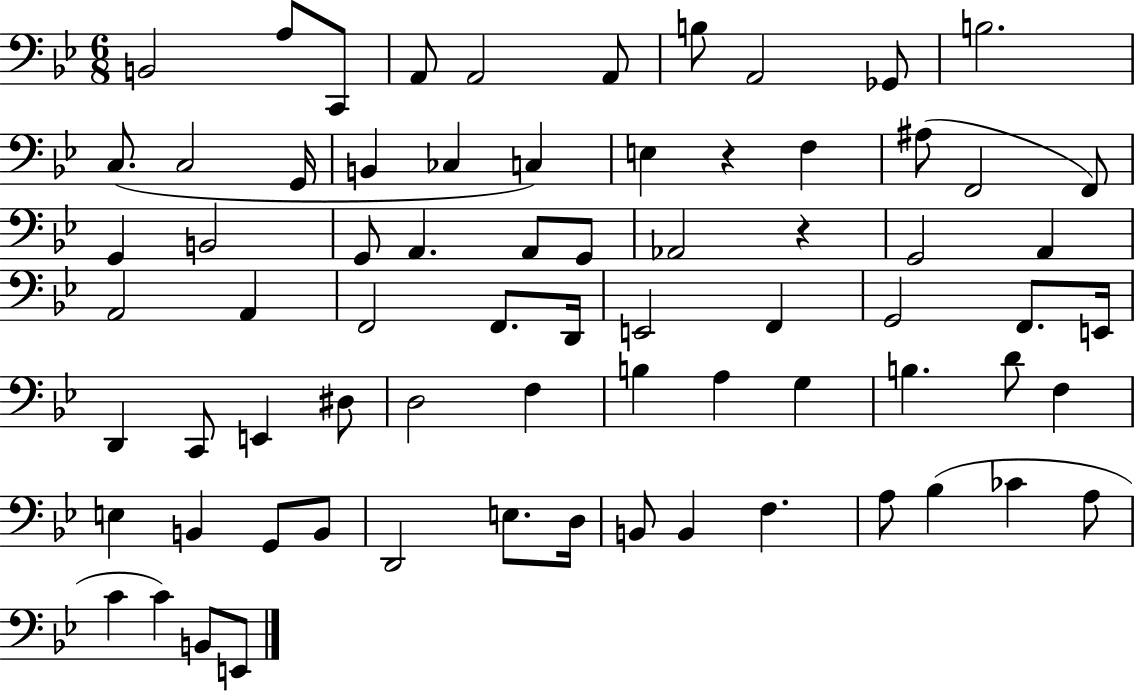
B2/h A3/e C2/e A2/e A2/h A2/e B3/e A2/h Gb2/e B3/h. C3/e. C3/h G2/s B2/q Cb3/q C3/q E3/q R/q F3/q A#3/e F2/h F2/e G2/q B2/h G2/e A2/q. A2/e G2/e Ab2/h R/q G2/h A2/q A2/h A2/q F2/h F2/e. D2/s E2/h F2/q G2/h F2/e. E2/s D2/q C2/e E2/q D#3/e D3/h F3/q B3/q A3/q G3/q B3/q. D4/e F3/q E3/q B2/q G2/e B2/e D2/h E3/e. D3/s B2/e B2/q F3/q. A3/e Bb3/q Cb4/q A3/e C4/q C4/q B2/e E2/e